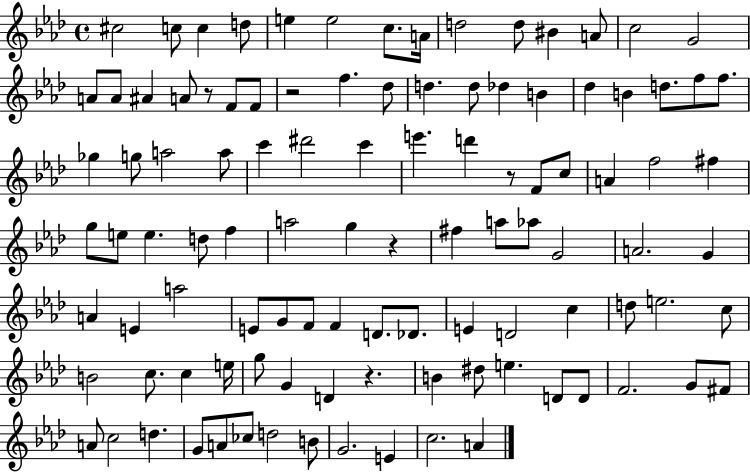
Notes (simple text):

C#5/h C5/e C5/q D5/e E5/q E5/h C5/e. A4/s D5/h D5/e B#4/q A4/e C5/h G4/h A4/e A4/e A#4/q A4/e R/e F4/e F4/e R/h F5/q. Db5/e D5/q. D5/e Db5/q B4/q Db5/q B4/q D5/e. F5/e F5/e. Gb5/q G5/e A5/h A5/e C6/q D#6/h C6/q E6/q. D6/q R/e F4/e C5/e A4/q F5/h F#5/q G5/e E5/e E5/q. D5/e F5/q A5/h G5/q R/q F#5/q A5/e Ab5/e G4/h A4/h. G4/q A4/q E4/q A5/h E4/e G4/e F4/e F4/q D4/e. Db4/e. E4/q D4/h C5/q D5/e E5/h. C5/e B4/h C5/e. C5/q E5/s G5/e G4/q D4/q R/q. B4/q D#5/e E5/q. D4/e D4/e F4/h. G4/e F#4/e A4/e C5/h D5/q. G4/e A4/e Cb5/e D5/h B4/e G4/h. E4/q C5/h. A4/q